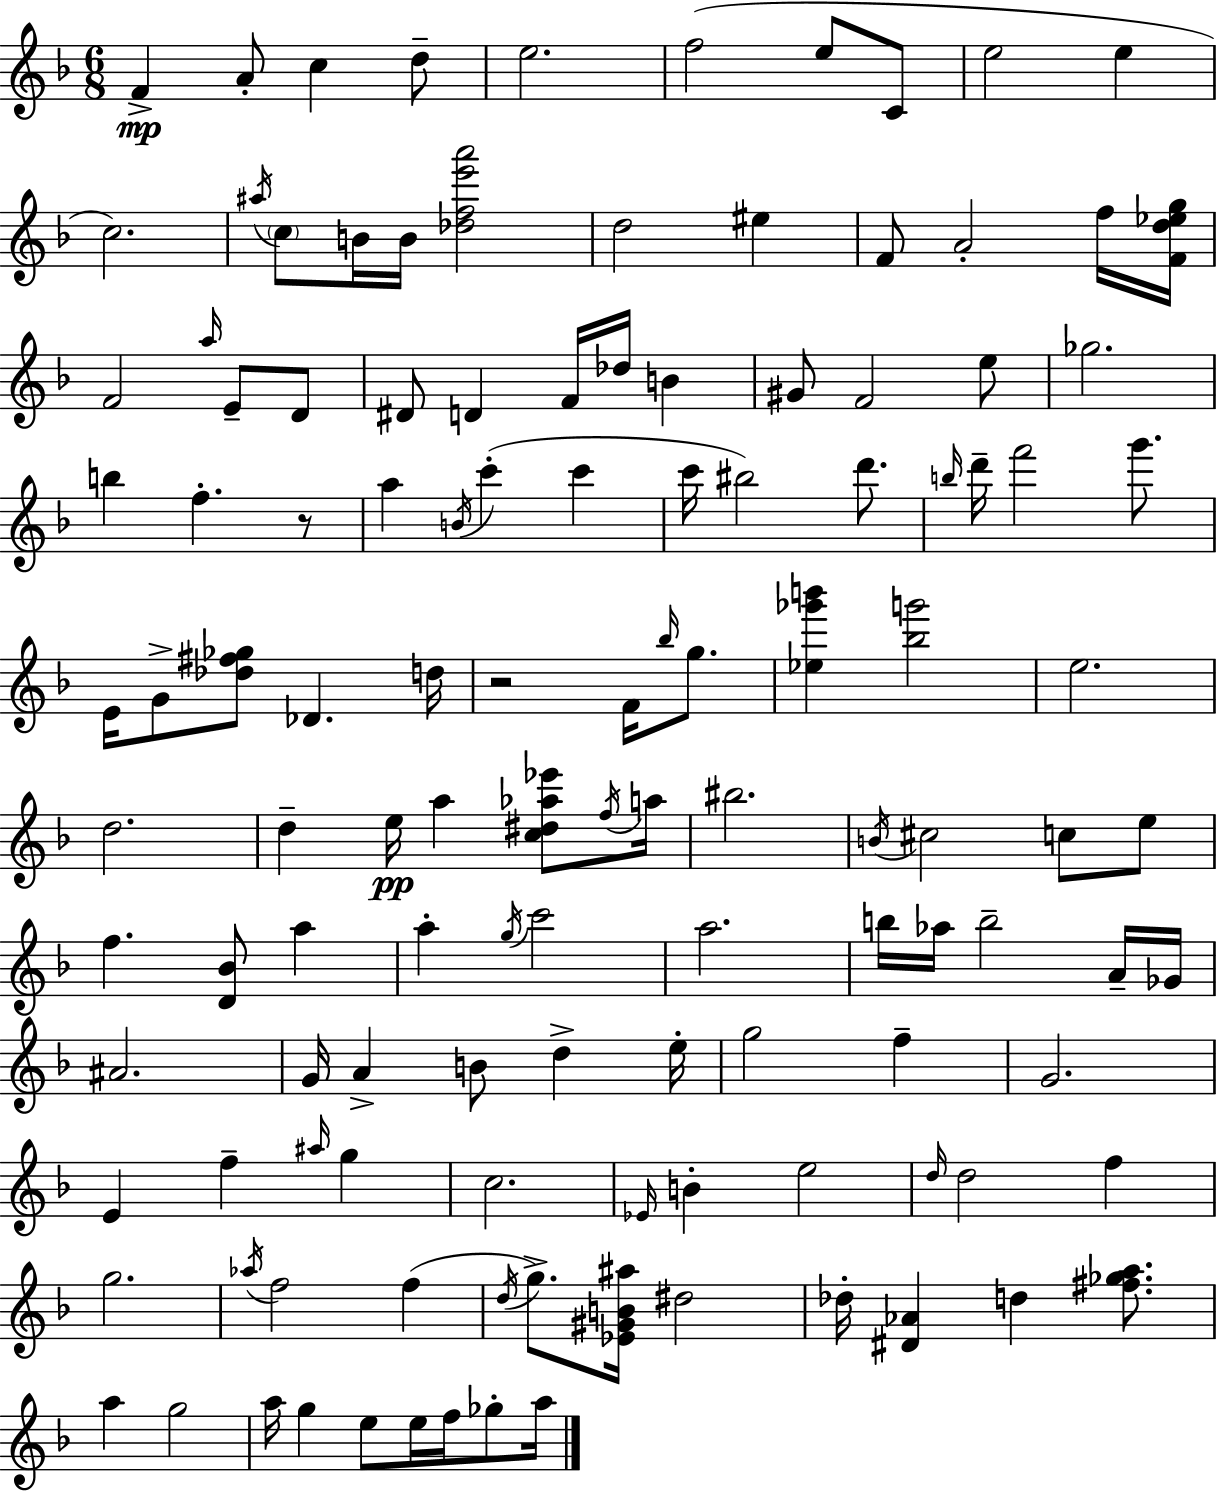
{
  \clef treble
  \numericTimeSignature
  \time 6/8
  \key f \major
  f'4->\mp a'8-. c''4 d''8-- | e''2. | f''2( e''8 c'8 | e''2 e''4 | \break c''2.) | \acciaccatura { ais''16 } \parenthesize c''8 b'16 b'16 <des'' f'' e''' a'''>2 | d''2 eis''4 | f'8 a'2-. f''16 <f' d'' ees'' g''>16 | \break f'2 \grace { a''16 } e'8-- d'8 | dis'8 d'4 f'16 des''16 b'4 | gis'8 f'2 e''8 | ges''2. | \break b''4 f''4.-. r8 | a''4 \acciaccatura { b'16 } c'''4-.( c'''4 | c'''16 bis''2) d'''8. | \grace { b''16 } d'''16-- f'''2 g'''8. | \break e'16 g'8-> <des'' fis'' ges''>8 des'4. d''16 | r2 f'16 \grace { bes''16 } g''8. | <ees'' ges''' b'''>4 <bes'' g'''>2 | e''2. | \break d''2. | d''4-- e''16\pp a''4 <c'' dis'' aes'' ees'''>8 \acciaccatura { f''16 } a''16 | bis''2. | \acciaccatura { b'16 } cis''2 c''8 e''8 | \break f''4. <d' bes'>8 a''4 | a''4-. \acciaccatura { g''16 } c'''2 | a''2. | b''16 aes''16 b''2-- a'16-- ges'16 | \break ais'2. | g'16 a'4-> b'8 d''4-> e''16-. | g''2 f''4-- | g'2. | \break e'4 f''4-- \grace { ais''16 } g''4 | c''2. | \grace { ees'16 } b'4-. e''2 | \grace { d''16 } d''2 f''4 | \break g''2. | \acciaccatura { aes''16 } f''2 f''4( | \acciaccatura { d''16 } g''8.->) <ees' gis' b' ais''>16 dis''2 | des''16-. <dis' aes'>4 d''4 <fis'' ges'' a''>8. | \break a''4 g''2 | a''16 g''4 e''8 e''16 f''16 ges''8-. a''16 | \bar "|."
}